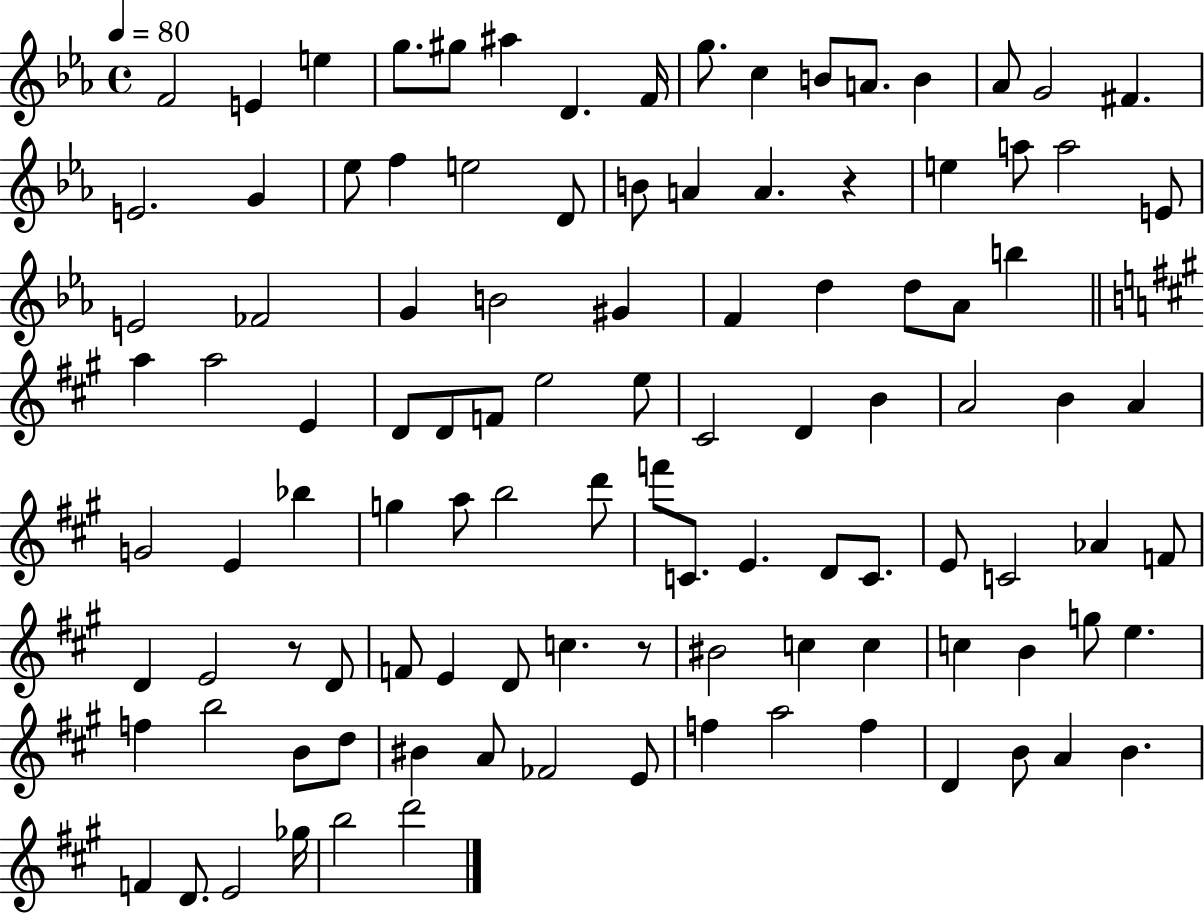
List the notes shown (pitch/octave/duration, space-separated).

F4/h E4/q E5/q G5/e. G#5/e A#5/q D4/q. F4/s G5/e. C5/q B4/e A4/e. B4/q Ab4/e G4/h F#4/q. E4/h. G4/q Eb5/e F5/q E5/h D4/e B4/e A4/q A4/q. R/q E5/q A5/e A5/h E4/e E4/h Fb4/h G4/q B4/h G#4/q F4/q D5/q D5/e Ab4/e B5/q A5/q A5/h E4/q D4/e D4/e F4/e E5/h E5/e C#4/h D4/q B4/q A4/h B4/q A4/q G4/h E4/q Bb5/q G5/q A5/e B5/h D6/e F6/e C4/e. E4/q. D4/e C4/e. E4/e C4/h Ab4/q F4/e D4/q E4/h R/e D4/e F4/e E4/q D4/e C5/q. R/e B#4/h C5/q C5/q C5/q B4/q G5/e E5/q. F5/q B5/h B4/e D5/e B#4/q A4/e Fb4/h E4/e F5/q A5/h F5/q D4/q B4/e A4/q B4/q. F4/q D4/e. E4/h Gb5/s B5/h D6/h